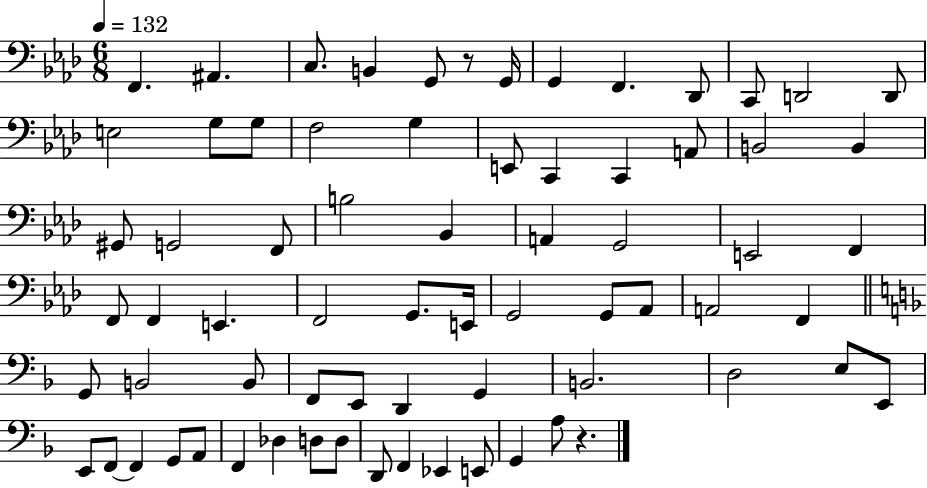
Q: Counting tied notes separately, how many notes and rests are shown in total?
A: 71